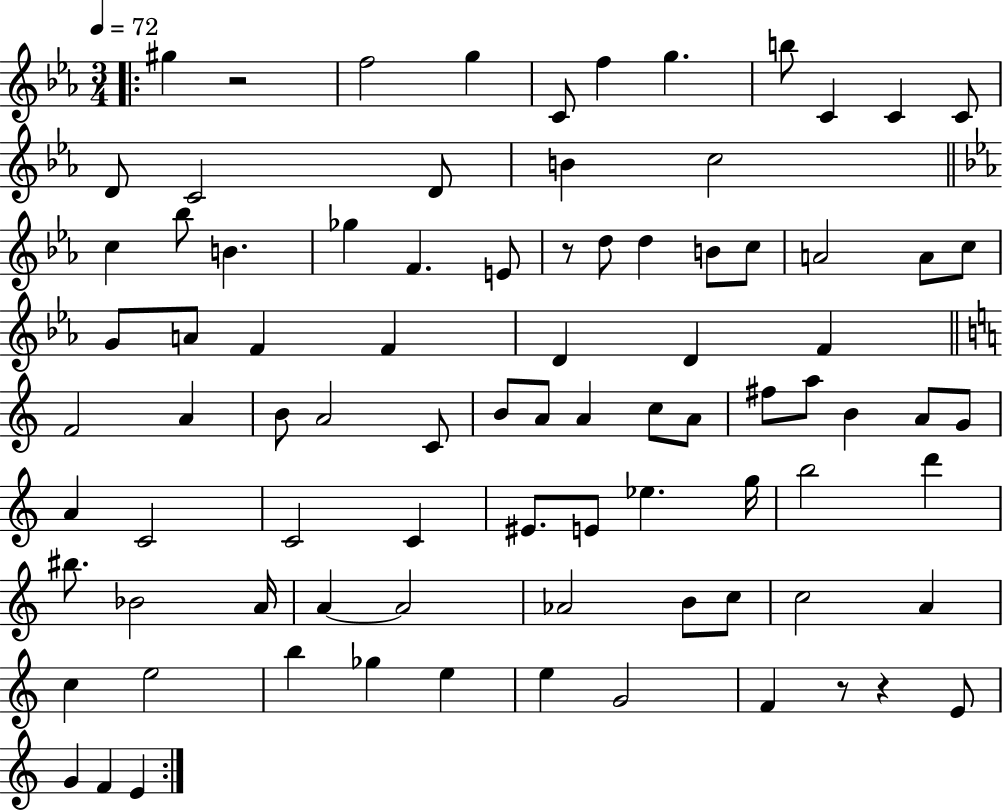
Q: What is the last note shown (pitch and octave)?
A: E4